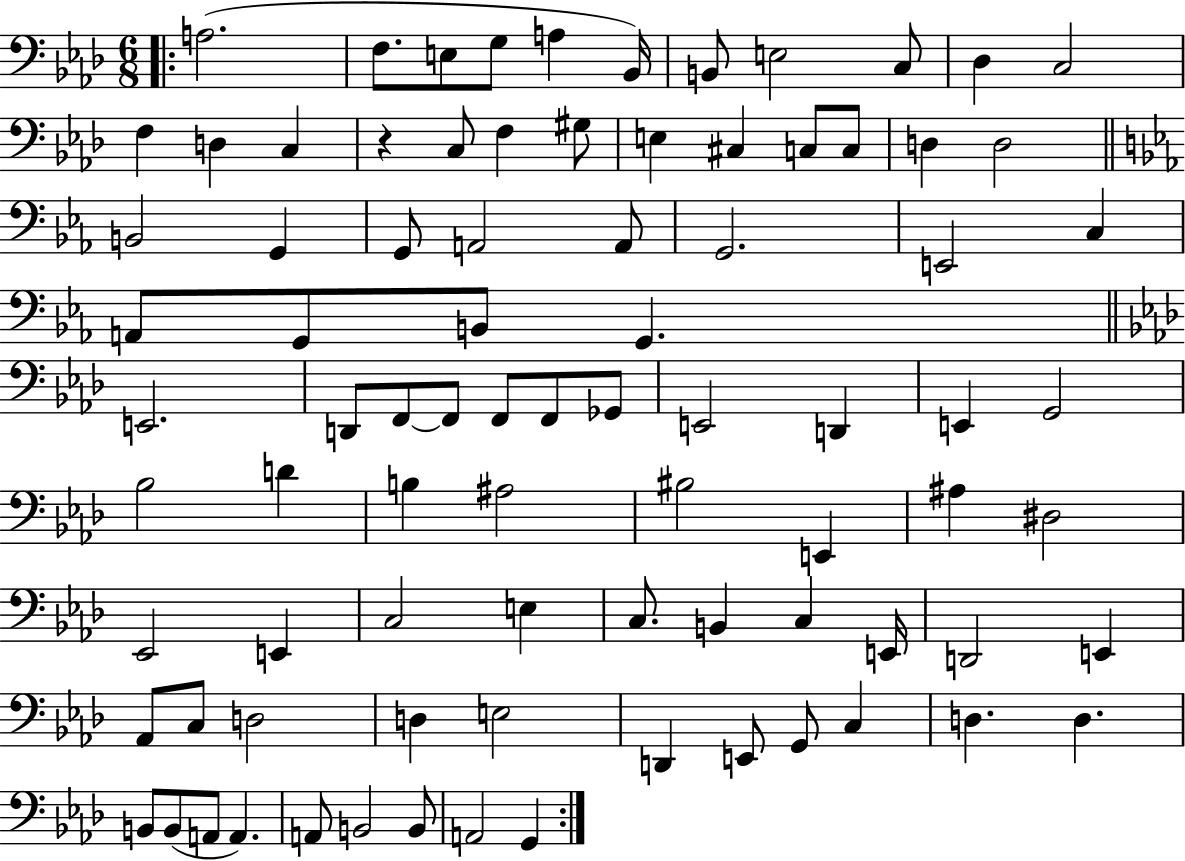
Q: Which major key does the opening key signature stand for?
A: Ab major